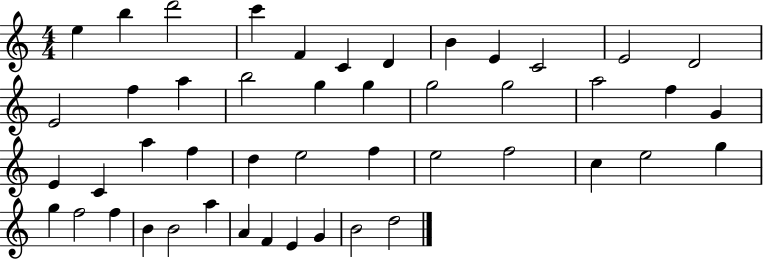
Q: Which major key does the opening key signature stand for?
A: C major